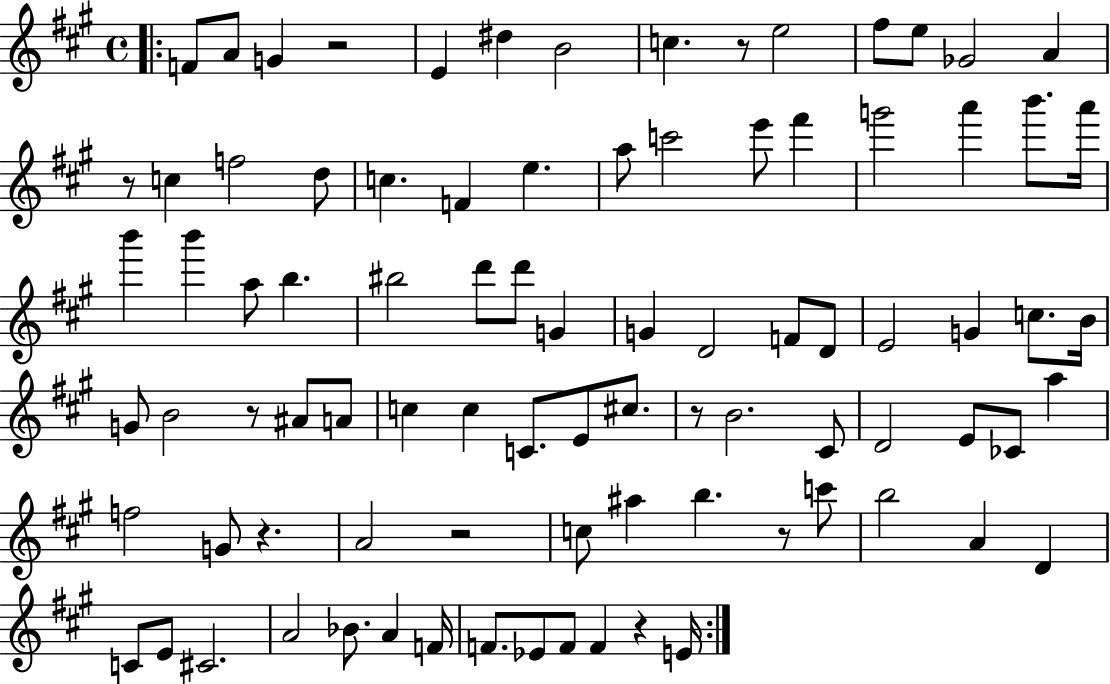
{
  \clef treble
  \time 4/4
  \defaultTimeSignature
  \key a \major
  \repeat volta 2 { \bar ".|:" f'8 a'8 g'4 r2 | e'4 dis''4 b'2 | c''4. r8 e''2 | fis''8 e''8 ges'2 a'4 | \break r8 c''4 f''2 d''8 | c''4. f'4 e''4. | a''8 c'''2 e'''8 fis'''4 | g'''2 a'''4 b'''8. a'''16 | \break b'''4 b'''4 a''8 b''4. | bis''2 d'''8 d'''8 g'4 | g'4 d'2 f'8 d'8 | e'2 g'4 c''8. b'16 | \break g'8 b'2 r8 ais'8 a'8 | c''4 c''4 c'8. e'8 cis''8. | r8 b'2. cis'8 | d'2 e'8 ces'8 a''4 | \break f''2 g'8 r4. | a'2 r2 | c''8 ais''4 b''4. r8 c'''8 | b''2 a'4 d'4 | \break c'8 e'8 cis'2. | a'2 bes'8. a'4 f'16 | f'8. ees'8 f'8 f'4 r4 e'16 | }
}